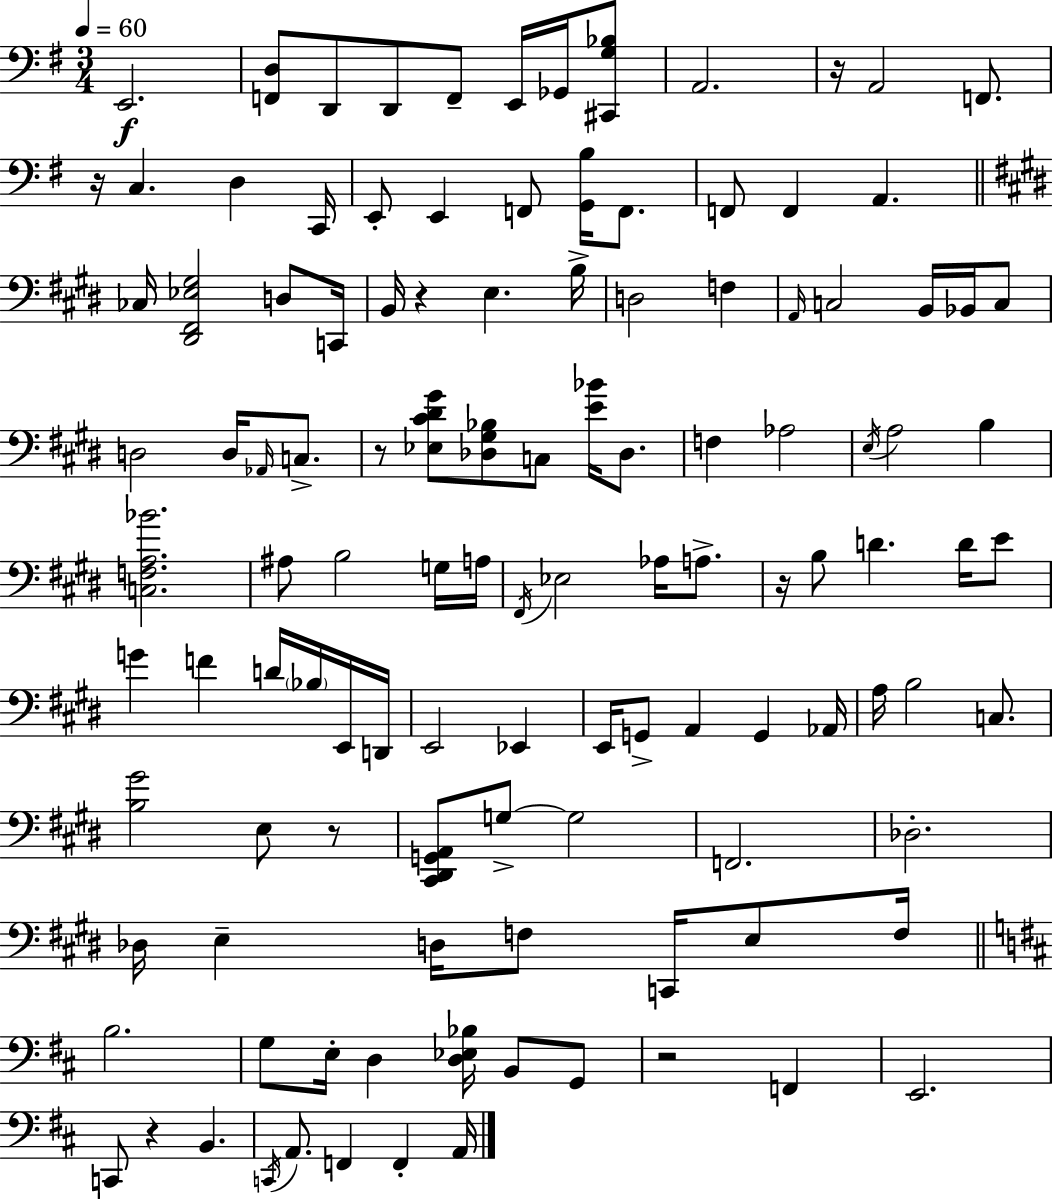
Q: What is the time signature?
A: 3/4